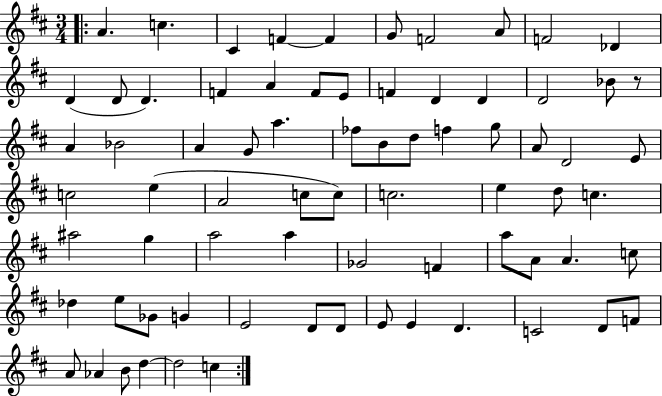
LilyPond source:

{
  \clef treble
  \numericTimeSignature
  \time 3/4
  \key d \major
  \repeat volta 2 { \bar ".|:" a'4. c''4. | cis'4 f'4~ f'4 | g'8 f'2 a'8 | f'2 des'4 | \break d'4( d'8 d'4.) | f'4 a'4 f'8 e'8 | f'4 d'4 d'4 | d'2 bes'8 r8 | \break a'4 bes'2 | a'4 g'8 a''4. | fes''8 b'8 d''8 f''4 g''8 | a'8 d'2 e'8 | \break c''2 e''4( | a'2 c''8 c''8) | c''2. | e''4 d''8 c''4. | \break ais''2 g''4 | a''2 a''4 | ges'2 f'4 | a''8 a'8 a'4. c''8 | \break des''4 e''8 ges'8 g'4 | e'2 d'8 d'8 | e'8 e'4 d'4. | c'2 d'8 f'8 | \break a'8 aes'4 b'8 d''4~ | d''2 c''4 | }
}